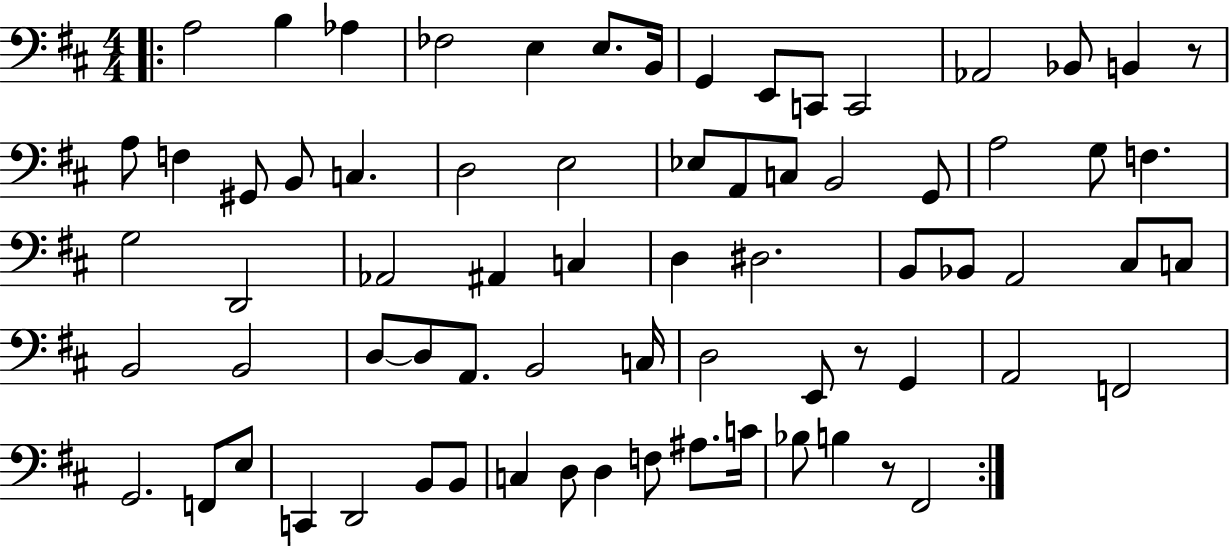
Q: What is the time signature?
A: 4/4